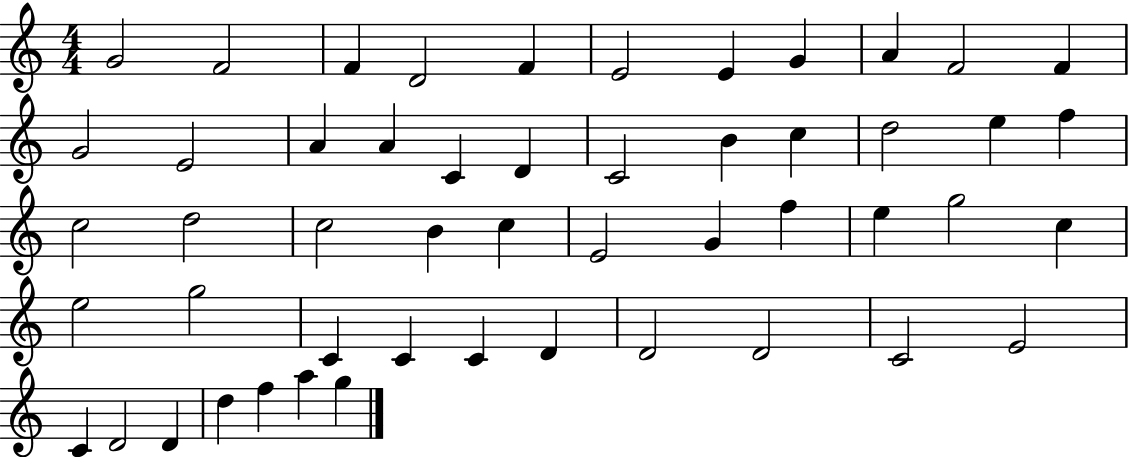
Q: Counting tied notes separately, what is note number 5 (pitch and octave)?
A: F4